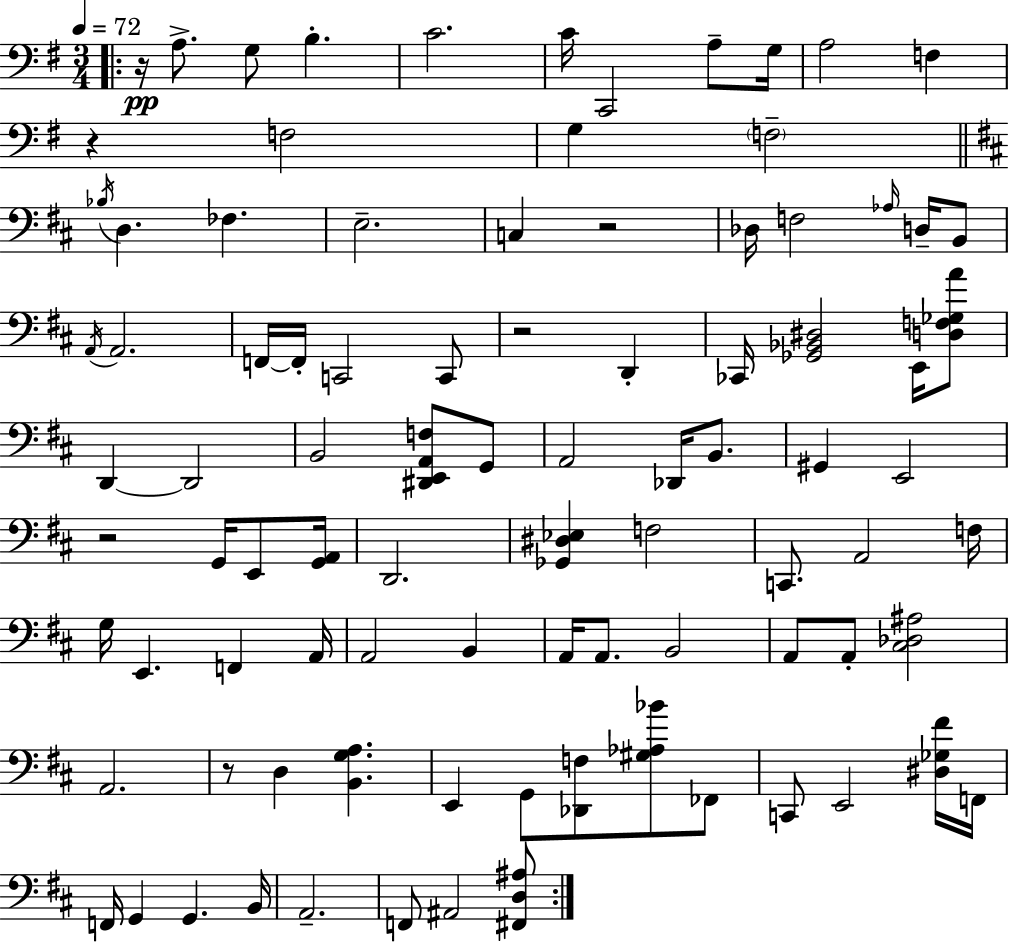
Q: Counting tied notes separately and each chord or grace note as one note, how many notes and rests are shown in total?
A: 91